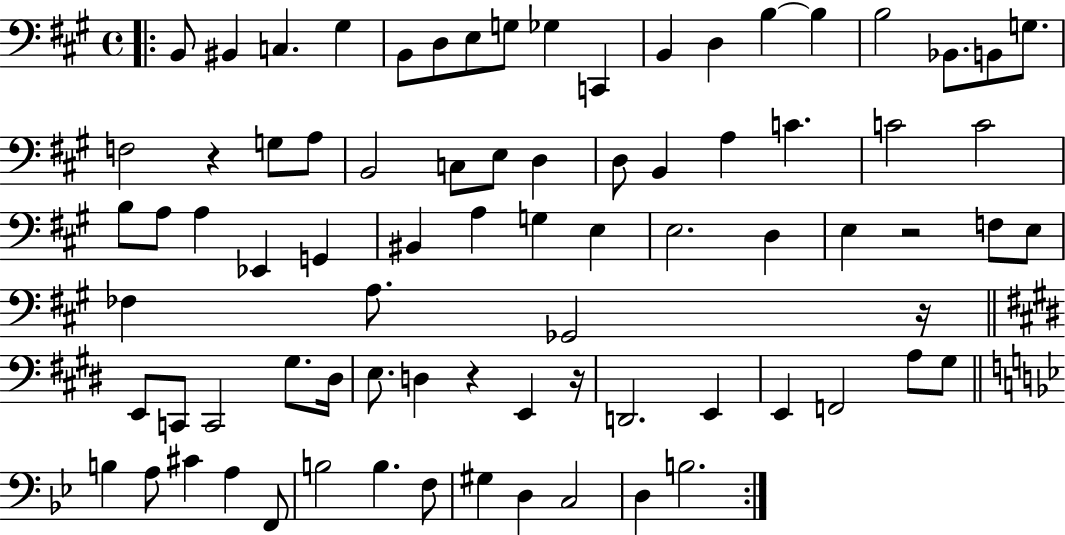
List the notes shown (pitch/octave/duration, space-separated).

B2/e B#2/q C3/q. G#3/q B2/e D3/e E3/e G3/e Gb3/q C2/q B2/q D3/q B3/q B3/q B3/h Bb2/e. B2/e G3/e. F3/h R/q G3/e A3/e B2/h C3/e E3/e D3/q D3/e B2/q A3/q C4/q. C4/h C4/h B3/e A3/e A3/q Eb2/q G2/q B#2/q A3/q G3/q E3/q E3/h. D3/q E3/q R/h F3/e E3/e Fb3/q A3/e. Gb2/h R/s E2/e C2/e C2/h G#3/e. D#3/s E3/e. D3/q R/q E2/q R/s D2/h. E2/q E2/q F2/h A3/e G#3/e B3/q A3/e C#4/q A3/q F2/e B3/h B3/q. F3/e G#3/q D3/q C3/h D3/q B3/h.